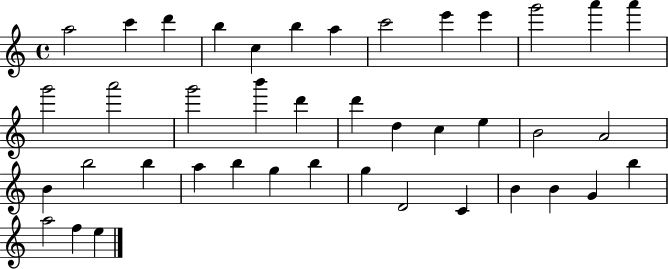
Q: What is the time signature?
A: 4/4